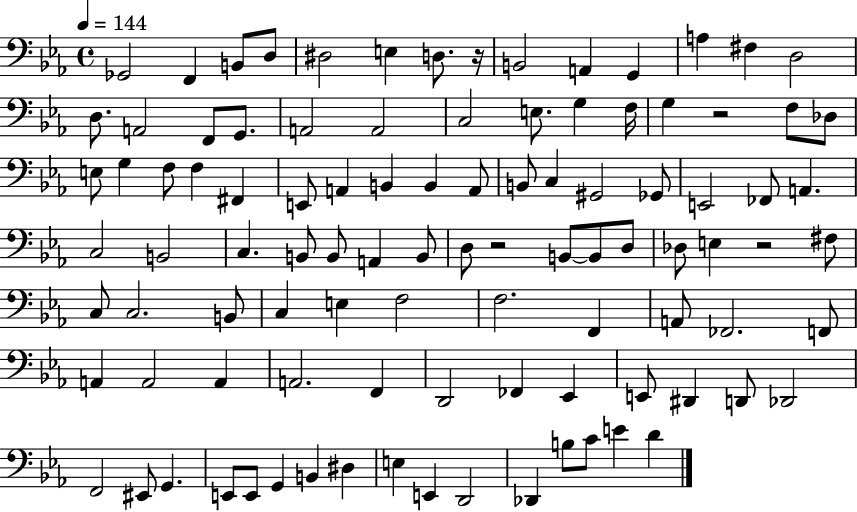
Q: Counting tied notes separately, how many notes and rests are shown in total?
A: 100